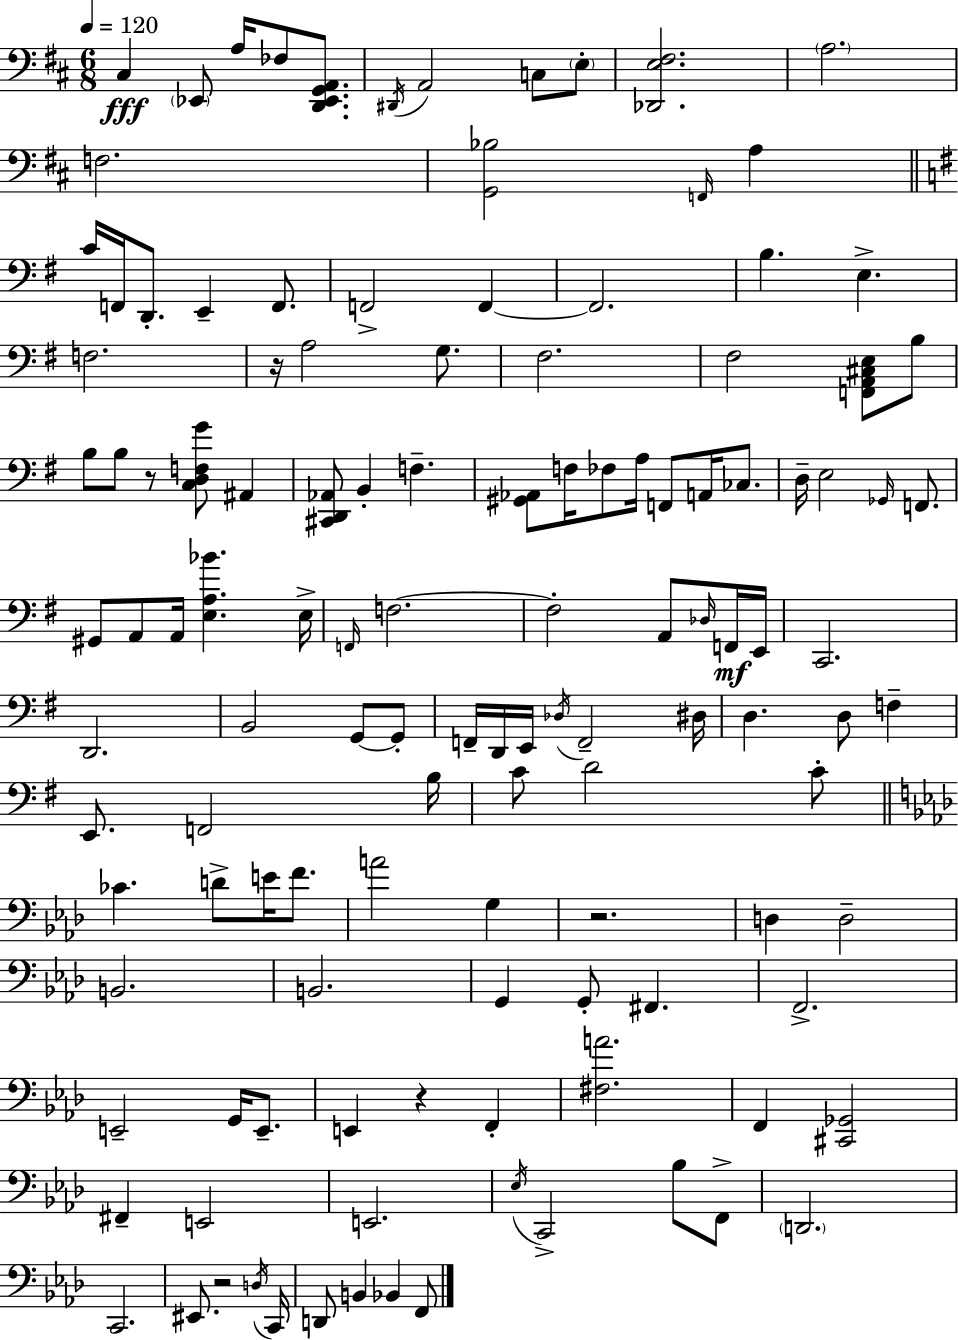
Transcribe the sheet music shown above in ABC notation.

X:1
T:
M:6/8
L:1/8
Q:1/4=120
K:D clef=bass
!fff!C,2 _E,, A,/2 _F, [D,,_E,,G,,A,,]3/2 | {/^D,,/2} A,,4 =C, .E, | [_D,,E,F,]6 | A,6 |
=F,6 | [G,,_B,]4 {=F,,/2} A,2 ||
K:G clef=bass
C/2 =F,,/2 .D,,3/2 !tenuto!E,,2 =F,,3/2 | !accent!=F,,4 =F,,2- | =F,,6 | B,3 !accent!E,3 |
=F,6 | z/2 A,4 G,3/2 | F,6 | F,4 [=F,,A,,^C,E,] B, |
B, B, z [C,D,=F,G] ^A,,2 | [^C,,D,,_A,,] .B,,2 !tenuto!=F,3 | [^G,,_A,,] =F,/2 _F, =A,/2 =F,, =A,,/2 _C,3/2 | !tenuto!D,/2 E,4 {_G,,/2} =F,,3/2 |
^G,, A,, A,,/2 [E,A,_B]3 !accent!E,/2 | {=F,,/2} =F,6- | .=F,4 A,, {_D,/2} !mf!=F,,/2 E,,/2 | C,,6 |
D,,6 | B,,4 G,,- .G,, | !tenuto!=F,,/2 D,,/2 E,,/2 {/_D,/2} !tenuto!=F,,4 ^D,/2 | D,3 D, !tenuto!=F,2 |
E,,3/2 =F,,4 B,/2 | C D4 .C ||
K:Fm clef=bass
_C3 !accent!=D =E/2 F3/2 | =A4 G,2 | z6 | =D,2 !tenuto!=D,4 |
=B,,6 | =B,,6 | G,,2 .G,, ^F,,3 | !accent!F,,6 |
!tenuto!=E,,4 G,,/2 !tenuto!=E,,3/2 | =E,,2 z2 .F,,2 | [^F,=A]6 | F,,2 [^C,,_G,,]4 |
!tenuto!^F,,2 =E,,4 | =E,,6 | {/E,/2} !accent!C,,4 B, !accent!F,, | =D,,6 |
C,,6 | ^E,,3/2 z4 {/=D,/2} C,,/2 | =D,, =B,,2 _B,,2 F,, |]